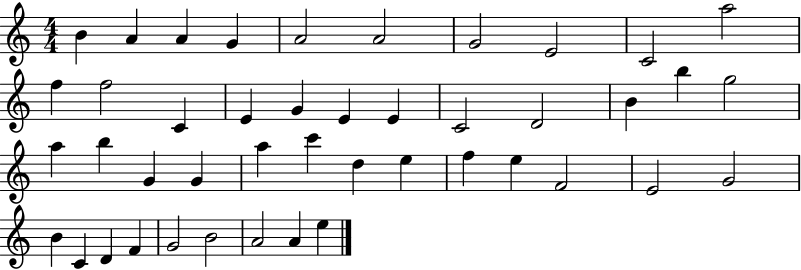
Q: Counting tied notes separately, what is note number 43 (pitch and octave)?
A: A4